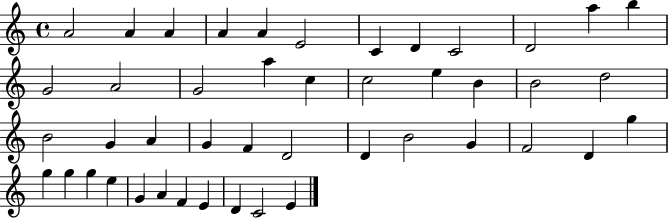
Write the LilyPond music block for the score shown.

{
  \clef treble
  \time 4/4
  \defaultTimeSignature
  \key c \major
  a'2 a'4 a'4 | a'4 a'4 e'2 | c'4 d'4 c'2 | d'2 a''4 b''4 | \break g'2 a'2 | g'2 a''4 c''4 | c''2 e''4 b'4 | b'2 d''2 | \break b'2 g'4 a'4 | g'4 f'4 d'2 | d'4 b'2 g'4 | f'2 d'4 g''4 | \break g''4 g''4 g''4 e''4 | g'4 a'4 f'4 e'4 | d'4 c'2 e'4 | \bar "|."
}